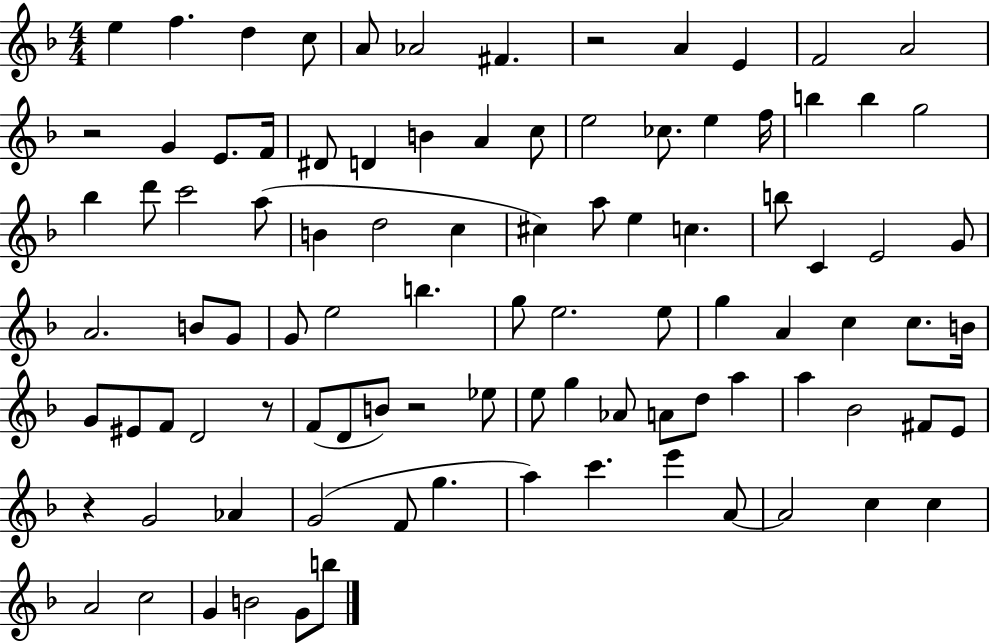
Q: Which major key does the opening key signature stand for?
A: F major